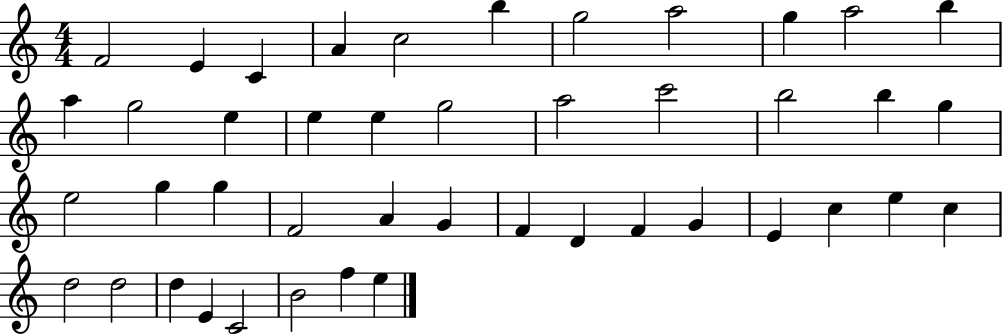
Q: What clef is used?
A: treble